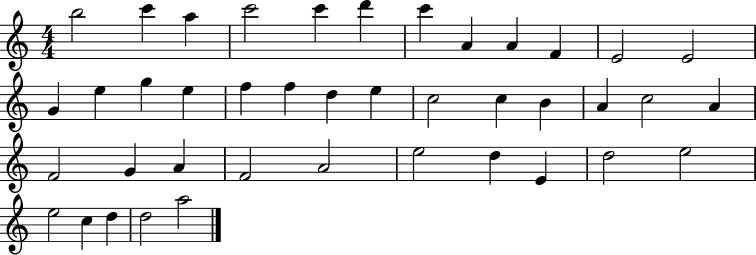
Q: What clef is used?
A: treble